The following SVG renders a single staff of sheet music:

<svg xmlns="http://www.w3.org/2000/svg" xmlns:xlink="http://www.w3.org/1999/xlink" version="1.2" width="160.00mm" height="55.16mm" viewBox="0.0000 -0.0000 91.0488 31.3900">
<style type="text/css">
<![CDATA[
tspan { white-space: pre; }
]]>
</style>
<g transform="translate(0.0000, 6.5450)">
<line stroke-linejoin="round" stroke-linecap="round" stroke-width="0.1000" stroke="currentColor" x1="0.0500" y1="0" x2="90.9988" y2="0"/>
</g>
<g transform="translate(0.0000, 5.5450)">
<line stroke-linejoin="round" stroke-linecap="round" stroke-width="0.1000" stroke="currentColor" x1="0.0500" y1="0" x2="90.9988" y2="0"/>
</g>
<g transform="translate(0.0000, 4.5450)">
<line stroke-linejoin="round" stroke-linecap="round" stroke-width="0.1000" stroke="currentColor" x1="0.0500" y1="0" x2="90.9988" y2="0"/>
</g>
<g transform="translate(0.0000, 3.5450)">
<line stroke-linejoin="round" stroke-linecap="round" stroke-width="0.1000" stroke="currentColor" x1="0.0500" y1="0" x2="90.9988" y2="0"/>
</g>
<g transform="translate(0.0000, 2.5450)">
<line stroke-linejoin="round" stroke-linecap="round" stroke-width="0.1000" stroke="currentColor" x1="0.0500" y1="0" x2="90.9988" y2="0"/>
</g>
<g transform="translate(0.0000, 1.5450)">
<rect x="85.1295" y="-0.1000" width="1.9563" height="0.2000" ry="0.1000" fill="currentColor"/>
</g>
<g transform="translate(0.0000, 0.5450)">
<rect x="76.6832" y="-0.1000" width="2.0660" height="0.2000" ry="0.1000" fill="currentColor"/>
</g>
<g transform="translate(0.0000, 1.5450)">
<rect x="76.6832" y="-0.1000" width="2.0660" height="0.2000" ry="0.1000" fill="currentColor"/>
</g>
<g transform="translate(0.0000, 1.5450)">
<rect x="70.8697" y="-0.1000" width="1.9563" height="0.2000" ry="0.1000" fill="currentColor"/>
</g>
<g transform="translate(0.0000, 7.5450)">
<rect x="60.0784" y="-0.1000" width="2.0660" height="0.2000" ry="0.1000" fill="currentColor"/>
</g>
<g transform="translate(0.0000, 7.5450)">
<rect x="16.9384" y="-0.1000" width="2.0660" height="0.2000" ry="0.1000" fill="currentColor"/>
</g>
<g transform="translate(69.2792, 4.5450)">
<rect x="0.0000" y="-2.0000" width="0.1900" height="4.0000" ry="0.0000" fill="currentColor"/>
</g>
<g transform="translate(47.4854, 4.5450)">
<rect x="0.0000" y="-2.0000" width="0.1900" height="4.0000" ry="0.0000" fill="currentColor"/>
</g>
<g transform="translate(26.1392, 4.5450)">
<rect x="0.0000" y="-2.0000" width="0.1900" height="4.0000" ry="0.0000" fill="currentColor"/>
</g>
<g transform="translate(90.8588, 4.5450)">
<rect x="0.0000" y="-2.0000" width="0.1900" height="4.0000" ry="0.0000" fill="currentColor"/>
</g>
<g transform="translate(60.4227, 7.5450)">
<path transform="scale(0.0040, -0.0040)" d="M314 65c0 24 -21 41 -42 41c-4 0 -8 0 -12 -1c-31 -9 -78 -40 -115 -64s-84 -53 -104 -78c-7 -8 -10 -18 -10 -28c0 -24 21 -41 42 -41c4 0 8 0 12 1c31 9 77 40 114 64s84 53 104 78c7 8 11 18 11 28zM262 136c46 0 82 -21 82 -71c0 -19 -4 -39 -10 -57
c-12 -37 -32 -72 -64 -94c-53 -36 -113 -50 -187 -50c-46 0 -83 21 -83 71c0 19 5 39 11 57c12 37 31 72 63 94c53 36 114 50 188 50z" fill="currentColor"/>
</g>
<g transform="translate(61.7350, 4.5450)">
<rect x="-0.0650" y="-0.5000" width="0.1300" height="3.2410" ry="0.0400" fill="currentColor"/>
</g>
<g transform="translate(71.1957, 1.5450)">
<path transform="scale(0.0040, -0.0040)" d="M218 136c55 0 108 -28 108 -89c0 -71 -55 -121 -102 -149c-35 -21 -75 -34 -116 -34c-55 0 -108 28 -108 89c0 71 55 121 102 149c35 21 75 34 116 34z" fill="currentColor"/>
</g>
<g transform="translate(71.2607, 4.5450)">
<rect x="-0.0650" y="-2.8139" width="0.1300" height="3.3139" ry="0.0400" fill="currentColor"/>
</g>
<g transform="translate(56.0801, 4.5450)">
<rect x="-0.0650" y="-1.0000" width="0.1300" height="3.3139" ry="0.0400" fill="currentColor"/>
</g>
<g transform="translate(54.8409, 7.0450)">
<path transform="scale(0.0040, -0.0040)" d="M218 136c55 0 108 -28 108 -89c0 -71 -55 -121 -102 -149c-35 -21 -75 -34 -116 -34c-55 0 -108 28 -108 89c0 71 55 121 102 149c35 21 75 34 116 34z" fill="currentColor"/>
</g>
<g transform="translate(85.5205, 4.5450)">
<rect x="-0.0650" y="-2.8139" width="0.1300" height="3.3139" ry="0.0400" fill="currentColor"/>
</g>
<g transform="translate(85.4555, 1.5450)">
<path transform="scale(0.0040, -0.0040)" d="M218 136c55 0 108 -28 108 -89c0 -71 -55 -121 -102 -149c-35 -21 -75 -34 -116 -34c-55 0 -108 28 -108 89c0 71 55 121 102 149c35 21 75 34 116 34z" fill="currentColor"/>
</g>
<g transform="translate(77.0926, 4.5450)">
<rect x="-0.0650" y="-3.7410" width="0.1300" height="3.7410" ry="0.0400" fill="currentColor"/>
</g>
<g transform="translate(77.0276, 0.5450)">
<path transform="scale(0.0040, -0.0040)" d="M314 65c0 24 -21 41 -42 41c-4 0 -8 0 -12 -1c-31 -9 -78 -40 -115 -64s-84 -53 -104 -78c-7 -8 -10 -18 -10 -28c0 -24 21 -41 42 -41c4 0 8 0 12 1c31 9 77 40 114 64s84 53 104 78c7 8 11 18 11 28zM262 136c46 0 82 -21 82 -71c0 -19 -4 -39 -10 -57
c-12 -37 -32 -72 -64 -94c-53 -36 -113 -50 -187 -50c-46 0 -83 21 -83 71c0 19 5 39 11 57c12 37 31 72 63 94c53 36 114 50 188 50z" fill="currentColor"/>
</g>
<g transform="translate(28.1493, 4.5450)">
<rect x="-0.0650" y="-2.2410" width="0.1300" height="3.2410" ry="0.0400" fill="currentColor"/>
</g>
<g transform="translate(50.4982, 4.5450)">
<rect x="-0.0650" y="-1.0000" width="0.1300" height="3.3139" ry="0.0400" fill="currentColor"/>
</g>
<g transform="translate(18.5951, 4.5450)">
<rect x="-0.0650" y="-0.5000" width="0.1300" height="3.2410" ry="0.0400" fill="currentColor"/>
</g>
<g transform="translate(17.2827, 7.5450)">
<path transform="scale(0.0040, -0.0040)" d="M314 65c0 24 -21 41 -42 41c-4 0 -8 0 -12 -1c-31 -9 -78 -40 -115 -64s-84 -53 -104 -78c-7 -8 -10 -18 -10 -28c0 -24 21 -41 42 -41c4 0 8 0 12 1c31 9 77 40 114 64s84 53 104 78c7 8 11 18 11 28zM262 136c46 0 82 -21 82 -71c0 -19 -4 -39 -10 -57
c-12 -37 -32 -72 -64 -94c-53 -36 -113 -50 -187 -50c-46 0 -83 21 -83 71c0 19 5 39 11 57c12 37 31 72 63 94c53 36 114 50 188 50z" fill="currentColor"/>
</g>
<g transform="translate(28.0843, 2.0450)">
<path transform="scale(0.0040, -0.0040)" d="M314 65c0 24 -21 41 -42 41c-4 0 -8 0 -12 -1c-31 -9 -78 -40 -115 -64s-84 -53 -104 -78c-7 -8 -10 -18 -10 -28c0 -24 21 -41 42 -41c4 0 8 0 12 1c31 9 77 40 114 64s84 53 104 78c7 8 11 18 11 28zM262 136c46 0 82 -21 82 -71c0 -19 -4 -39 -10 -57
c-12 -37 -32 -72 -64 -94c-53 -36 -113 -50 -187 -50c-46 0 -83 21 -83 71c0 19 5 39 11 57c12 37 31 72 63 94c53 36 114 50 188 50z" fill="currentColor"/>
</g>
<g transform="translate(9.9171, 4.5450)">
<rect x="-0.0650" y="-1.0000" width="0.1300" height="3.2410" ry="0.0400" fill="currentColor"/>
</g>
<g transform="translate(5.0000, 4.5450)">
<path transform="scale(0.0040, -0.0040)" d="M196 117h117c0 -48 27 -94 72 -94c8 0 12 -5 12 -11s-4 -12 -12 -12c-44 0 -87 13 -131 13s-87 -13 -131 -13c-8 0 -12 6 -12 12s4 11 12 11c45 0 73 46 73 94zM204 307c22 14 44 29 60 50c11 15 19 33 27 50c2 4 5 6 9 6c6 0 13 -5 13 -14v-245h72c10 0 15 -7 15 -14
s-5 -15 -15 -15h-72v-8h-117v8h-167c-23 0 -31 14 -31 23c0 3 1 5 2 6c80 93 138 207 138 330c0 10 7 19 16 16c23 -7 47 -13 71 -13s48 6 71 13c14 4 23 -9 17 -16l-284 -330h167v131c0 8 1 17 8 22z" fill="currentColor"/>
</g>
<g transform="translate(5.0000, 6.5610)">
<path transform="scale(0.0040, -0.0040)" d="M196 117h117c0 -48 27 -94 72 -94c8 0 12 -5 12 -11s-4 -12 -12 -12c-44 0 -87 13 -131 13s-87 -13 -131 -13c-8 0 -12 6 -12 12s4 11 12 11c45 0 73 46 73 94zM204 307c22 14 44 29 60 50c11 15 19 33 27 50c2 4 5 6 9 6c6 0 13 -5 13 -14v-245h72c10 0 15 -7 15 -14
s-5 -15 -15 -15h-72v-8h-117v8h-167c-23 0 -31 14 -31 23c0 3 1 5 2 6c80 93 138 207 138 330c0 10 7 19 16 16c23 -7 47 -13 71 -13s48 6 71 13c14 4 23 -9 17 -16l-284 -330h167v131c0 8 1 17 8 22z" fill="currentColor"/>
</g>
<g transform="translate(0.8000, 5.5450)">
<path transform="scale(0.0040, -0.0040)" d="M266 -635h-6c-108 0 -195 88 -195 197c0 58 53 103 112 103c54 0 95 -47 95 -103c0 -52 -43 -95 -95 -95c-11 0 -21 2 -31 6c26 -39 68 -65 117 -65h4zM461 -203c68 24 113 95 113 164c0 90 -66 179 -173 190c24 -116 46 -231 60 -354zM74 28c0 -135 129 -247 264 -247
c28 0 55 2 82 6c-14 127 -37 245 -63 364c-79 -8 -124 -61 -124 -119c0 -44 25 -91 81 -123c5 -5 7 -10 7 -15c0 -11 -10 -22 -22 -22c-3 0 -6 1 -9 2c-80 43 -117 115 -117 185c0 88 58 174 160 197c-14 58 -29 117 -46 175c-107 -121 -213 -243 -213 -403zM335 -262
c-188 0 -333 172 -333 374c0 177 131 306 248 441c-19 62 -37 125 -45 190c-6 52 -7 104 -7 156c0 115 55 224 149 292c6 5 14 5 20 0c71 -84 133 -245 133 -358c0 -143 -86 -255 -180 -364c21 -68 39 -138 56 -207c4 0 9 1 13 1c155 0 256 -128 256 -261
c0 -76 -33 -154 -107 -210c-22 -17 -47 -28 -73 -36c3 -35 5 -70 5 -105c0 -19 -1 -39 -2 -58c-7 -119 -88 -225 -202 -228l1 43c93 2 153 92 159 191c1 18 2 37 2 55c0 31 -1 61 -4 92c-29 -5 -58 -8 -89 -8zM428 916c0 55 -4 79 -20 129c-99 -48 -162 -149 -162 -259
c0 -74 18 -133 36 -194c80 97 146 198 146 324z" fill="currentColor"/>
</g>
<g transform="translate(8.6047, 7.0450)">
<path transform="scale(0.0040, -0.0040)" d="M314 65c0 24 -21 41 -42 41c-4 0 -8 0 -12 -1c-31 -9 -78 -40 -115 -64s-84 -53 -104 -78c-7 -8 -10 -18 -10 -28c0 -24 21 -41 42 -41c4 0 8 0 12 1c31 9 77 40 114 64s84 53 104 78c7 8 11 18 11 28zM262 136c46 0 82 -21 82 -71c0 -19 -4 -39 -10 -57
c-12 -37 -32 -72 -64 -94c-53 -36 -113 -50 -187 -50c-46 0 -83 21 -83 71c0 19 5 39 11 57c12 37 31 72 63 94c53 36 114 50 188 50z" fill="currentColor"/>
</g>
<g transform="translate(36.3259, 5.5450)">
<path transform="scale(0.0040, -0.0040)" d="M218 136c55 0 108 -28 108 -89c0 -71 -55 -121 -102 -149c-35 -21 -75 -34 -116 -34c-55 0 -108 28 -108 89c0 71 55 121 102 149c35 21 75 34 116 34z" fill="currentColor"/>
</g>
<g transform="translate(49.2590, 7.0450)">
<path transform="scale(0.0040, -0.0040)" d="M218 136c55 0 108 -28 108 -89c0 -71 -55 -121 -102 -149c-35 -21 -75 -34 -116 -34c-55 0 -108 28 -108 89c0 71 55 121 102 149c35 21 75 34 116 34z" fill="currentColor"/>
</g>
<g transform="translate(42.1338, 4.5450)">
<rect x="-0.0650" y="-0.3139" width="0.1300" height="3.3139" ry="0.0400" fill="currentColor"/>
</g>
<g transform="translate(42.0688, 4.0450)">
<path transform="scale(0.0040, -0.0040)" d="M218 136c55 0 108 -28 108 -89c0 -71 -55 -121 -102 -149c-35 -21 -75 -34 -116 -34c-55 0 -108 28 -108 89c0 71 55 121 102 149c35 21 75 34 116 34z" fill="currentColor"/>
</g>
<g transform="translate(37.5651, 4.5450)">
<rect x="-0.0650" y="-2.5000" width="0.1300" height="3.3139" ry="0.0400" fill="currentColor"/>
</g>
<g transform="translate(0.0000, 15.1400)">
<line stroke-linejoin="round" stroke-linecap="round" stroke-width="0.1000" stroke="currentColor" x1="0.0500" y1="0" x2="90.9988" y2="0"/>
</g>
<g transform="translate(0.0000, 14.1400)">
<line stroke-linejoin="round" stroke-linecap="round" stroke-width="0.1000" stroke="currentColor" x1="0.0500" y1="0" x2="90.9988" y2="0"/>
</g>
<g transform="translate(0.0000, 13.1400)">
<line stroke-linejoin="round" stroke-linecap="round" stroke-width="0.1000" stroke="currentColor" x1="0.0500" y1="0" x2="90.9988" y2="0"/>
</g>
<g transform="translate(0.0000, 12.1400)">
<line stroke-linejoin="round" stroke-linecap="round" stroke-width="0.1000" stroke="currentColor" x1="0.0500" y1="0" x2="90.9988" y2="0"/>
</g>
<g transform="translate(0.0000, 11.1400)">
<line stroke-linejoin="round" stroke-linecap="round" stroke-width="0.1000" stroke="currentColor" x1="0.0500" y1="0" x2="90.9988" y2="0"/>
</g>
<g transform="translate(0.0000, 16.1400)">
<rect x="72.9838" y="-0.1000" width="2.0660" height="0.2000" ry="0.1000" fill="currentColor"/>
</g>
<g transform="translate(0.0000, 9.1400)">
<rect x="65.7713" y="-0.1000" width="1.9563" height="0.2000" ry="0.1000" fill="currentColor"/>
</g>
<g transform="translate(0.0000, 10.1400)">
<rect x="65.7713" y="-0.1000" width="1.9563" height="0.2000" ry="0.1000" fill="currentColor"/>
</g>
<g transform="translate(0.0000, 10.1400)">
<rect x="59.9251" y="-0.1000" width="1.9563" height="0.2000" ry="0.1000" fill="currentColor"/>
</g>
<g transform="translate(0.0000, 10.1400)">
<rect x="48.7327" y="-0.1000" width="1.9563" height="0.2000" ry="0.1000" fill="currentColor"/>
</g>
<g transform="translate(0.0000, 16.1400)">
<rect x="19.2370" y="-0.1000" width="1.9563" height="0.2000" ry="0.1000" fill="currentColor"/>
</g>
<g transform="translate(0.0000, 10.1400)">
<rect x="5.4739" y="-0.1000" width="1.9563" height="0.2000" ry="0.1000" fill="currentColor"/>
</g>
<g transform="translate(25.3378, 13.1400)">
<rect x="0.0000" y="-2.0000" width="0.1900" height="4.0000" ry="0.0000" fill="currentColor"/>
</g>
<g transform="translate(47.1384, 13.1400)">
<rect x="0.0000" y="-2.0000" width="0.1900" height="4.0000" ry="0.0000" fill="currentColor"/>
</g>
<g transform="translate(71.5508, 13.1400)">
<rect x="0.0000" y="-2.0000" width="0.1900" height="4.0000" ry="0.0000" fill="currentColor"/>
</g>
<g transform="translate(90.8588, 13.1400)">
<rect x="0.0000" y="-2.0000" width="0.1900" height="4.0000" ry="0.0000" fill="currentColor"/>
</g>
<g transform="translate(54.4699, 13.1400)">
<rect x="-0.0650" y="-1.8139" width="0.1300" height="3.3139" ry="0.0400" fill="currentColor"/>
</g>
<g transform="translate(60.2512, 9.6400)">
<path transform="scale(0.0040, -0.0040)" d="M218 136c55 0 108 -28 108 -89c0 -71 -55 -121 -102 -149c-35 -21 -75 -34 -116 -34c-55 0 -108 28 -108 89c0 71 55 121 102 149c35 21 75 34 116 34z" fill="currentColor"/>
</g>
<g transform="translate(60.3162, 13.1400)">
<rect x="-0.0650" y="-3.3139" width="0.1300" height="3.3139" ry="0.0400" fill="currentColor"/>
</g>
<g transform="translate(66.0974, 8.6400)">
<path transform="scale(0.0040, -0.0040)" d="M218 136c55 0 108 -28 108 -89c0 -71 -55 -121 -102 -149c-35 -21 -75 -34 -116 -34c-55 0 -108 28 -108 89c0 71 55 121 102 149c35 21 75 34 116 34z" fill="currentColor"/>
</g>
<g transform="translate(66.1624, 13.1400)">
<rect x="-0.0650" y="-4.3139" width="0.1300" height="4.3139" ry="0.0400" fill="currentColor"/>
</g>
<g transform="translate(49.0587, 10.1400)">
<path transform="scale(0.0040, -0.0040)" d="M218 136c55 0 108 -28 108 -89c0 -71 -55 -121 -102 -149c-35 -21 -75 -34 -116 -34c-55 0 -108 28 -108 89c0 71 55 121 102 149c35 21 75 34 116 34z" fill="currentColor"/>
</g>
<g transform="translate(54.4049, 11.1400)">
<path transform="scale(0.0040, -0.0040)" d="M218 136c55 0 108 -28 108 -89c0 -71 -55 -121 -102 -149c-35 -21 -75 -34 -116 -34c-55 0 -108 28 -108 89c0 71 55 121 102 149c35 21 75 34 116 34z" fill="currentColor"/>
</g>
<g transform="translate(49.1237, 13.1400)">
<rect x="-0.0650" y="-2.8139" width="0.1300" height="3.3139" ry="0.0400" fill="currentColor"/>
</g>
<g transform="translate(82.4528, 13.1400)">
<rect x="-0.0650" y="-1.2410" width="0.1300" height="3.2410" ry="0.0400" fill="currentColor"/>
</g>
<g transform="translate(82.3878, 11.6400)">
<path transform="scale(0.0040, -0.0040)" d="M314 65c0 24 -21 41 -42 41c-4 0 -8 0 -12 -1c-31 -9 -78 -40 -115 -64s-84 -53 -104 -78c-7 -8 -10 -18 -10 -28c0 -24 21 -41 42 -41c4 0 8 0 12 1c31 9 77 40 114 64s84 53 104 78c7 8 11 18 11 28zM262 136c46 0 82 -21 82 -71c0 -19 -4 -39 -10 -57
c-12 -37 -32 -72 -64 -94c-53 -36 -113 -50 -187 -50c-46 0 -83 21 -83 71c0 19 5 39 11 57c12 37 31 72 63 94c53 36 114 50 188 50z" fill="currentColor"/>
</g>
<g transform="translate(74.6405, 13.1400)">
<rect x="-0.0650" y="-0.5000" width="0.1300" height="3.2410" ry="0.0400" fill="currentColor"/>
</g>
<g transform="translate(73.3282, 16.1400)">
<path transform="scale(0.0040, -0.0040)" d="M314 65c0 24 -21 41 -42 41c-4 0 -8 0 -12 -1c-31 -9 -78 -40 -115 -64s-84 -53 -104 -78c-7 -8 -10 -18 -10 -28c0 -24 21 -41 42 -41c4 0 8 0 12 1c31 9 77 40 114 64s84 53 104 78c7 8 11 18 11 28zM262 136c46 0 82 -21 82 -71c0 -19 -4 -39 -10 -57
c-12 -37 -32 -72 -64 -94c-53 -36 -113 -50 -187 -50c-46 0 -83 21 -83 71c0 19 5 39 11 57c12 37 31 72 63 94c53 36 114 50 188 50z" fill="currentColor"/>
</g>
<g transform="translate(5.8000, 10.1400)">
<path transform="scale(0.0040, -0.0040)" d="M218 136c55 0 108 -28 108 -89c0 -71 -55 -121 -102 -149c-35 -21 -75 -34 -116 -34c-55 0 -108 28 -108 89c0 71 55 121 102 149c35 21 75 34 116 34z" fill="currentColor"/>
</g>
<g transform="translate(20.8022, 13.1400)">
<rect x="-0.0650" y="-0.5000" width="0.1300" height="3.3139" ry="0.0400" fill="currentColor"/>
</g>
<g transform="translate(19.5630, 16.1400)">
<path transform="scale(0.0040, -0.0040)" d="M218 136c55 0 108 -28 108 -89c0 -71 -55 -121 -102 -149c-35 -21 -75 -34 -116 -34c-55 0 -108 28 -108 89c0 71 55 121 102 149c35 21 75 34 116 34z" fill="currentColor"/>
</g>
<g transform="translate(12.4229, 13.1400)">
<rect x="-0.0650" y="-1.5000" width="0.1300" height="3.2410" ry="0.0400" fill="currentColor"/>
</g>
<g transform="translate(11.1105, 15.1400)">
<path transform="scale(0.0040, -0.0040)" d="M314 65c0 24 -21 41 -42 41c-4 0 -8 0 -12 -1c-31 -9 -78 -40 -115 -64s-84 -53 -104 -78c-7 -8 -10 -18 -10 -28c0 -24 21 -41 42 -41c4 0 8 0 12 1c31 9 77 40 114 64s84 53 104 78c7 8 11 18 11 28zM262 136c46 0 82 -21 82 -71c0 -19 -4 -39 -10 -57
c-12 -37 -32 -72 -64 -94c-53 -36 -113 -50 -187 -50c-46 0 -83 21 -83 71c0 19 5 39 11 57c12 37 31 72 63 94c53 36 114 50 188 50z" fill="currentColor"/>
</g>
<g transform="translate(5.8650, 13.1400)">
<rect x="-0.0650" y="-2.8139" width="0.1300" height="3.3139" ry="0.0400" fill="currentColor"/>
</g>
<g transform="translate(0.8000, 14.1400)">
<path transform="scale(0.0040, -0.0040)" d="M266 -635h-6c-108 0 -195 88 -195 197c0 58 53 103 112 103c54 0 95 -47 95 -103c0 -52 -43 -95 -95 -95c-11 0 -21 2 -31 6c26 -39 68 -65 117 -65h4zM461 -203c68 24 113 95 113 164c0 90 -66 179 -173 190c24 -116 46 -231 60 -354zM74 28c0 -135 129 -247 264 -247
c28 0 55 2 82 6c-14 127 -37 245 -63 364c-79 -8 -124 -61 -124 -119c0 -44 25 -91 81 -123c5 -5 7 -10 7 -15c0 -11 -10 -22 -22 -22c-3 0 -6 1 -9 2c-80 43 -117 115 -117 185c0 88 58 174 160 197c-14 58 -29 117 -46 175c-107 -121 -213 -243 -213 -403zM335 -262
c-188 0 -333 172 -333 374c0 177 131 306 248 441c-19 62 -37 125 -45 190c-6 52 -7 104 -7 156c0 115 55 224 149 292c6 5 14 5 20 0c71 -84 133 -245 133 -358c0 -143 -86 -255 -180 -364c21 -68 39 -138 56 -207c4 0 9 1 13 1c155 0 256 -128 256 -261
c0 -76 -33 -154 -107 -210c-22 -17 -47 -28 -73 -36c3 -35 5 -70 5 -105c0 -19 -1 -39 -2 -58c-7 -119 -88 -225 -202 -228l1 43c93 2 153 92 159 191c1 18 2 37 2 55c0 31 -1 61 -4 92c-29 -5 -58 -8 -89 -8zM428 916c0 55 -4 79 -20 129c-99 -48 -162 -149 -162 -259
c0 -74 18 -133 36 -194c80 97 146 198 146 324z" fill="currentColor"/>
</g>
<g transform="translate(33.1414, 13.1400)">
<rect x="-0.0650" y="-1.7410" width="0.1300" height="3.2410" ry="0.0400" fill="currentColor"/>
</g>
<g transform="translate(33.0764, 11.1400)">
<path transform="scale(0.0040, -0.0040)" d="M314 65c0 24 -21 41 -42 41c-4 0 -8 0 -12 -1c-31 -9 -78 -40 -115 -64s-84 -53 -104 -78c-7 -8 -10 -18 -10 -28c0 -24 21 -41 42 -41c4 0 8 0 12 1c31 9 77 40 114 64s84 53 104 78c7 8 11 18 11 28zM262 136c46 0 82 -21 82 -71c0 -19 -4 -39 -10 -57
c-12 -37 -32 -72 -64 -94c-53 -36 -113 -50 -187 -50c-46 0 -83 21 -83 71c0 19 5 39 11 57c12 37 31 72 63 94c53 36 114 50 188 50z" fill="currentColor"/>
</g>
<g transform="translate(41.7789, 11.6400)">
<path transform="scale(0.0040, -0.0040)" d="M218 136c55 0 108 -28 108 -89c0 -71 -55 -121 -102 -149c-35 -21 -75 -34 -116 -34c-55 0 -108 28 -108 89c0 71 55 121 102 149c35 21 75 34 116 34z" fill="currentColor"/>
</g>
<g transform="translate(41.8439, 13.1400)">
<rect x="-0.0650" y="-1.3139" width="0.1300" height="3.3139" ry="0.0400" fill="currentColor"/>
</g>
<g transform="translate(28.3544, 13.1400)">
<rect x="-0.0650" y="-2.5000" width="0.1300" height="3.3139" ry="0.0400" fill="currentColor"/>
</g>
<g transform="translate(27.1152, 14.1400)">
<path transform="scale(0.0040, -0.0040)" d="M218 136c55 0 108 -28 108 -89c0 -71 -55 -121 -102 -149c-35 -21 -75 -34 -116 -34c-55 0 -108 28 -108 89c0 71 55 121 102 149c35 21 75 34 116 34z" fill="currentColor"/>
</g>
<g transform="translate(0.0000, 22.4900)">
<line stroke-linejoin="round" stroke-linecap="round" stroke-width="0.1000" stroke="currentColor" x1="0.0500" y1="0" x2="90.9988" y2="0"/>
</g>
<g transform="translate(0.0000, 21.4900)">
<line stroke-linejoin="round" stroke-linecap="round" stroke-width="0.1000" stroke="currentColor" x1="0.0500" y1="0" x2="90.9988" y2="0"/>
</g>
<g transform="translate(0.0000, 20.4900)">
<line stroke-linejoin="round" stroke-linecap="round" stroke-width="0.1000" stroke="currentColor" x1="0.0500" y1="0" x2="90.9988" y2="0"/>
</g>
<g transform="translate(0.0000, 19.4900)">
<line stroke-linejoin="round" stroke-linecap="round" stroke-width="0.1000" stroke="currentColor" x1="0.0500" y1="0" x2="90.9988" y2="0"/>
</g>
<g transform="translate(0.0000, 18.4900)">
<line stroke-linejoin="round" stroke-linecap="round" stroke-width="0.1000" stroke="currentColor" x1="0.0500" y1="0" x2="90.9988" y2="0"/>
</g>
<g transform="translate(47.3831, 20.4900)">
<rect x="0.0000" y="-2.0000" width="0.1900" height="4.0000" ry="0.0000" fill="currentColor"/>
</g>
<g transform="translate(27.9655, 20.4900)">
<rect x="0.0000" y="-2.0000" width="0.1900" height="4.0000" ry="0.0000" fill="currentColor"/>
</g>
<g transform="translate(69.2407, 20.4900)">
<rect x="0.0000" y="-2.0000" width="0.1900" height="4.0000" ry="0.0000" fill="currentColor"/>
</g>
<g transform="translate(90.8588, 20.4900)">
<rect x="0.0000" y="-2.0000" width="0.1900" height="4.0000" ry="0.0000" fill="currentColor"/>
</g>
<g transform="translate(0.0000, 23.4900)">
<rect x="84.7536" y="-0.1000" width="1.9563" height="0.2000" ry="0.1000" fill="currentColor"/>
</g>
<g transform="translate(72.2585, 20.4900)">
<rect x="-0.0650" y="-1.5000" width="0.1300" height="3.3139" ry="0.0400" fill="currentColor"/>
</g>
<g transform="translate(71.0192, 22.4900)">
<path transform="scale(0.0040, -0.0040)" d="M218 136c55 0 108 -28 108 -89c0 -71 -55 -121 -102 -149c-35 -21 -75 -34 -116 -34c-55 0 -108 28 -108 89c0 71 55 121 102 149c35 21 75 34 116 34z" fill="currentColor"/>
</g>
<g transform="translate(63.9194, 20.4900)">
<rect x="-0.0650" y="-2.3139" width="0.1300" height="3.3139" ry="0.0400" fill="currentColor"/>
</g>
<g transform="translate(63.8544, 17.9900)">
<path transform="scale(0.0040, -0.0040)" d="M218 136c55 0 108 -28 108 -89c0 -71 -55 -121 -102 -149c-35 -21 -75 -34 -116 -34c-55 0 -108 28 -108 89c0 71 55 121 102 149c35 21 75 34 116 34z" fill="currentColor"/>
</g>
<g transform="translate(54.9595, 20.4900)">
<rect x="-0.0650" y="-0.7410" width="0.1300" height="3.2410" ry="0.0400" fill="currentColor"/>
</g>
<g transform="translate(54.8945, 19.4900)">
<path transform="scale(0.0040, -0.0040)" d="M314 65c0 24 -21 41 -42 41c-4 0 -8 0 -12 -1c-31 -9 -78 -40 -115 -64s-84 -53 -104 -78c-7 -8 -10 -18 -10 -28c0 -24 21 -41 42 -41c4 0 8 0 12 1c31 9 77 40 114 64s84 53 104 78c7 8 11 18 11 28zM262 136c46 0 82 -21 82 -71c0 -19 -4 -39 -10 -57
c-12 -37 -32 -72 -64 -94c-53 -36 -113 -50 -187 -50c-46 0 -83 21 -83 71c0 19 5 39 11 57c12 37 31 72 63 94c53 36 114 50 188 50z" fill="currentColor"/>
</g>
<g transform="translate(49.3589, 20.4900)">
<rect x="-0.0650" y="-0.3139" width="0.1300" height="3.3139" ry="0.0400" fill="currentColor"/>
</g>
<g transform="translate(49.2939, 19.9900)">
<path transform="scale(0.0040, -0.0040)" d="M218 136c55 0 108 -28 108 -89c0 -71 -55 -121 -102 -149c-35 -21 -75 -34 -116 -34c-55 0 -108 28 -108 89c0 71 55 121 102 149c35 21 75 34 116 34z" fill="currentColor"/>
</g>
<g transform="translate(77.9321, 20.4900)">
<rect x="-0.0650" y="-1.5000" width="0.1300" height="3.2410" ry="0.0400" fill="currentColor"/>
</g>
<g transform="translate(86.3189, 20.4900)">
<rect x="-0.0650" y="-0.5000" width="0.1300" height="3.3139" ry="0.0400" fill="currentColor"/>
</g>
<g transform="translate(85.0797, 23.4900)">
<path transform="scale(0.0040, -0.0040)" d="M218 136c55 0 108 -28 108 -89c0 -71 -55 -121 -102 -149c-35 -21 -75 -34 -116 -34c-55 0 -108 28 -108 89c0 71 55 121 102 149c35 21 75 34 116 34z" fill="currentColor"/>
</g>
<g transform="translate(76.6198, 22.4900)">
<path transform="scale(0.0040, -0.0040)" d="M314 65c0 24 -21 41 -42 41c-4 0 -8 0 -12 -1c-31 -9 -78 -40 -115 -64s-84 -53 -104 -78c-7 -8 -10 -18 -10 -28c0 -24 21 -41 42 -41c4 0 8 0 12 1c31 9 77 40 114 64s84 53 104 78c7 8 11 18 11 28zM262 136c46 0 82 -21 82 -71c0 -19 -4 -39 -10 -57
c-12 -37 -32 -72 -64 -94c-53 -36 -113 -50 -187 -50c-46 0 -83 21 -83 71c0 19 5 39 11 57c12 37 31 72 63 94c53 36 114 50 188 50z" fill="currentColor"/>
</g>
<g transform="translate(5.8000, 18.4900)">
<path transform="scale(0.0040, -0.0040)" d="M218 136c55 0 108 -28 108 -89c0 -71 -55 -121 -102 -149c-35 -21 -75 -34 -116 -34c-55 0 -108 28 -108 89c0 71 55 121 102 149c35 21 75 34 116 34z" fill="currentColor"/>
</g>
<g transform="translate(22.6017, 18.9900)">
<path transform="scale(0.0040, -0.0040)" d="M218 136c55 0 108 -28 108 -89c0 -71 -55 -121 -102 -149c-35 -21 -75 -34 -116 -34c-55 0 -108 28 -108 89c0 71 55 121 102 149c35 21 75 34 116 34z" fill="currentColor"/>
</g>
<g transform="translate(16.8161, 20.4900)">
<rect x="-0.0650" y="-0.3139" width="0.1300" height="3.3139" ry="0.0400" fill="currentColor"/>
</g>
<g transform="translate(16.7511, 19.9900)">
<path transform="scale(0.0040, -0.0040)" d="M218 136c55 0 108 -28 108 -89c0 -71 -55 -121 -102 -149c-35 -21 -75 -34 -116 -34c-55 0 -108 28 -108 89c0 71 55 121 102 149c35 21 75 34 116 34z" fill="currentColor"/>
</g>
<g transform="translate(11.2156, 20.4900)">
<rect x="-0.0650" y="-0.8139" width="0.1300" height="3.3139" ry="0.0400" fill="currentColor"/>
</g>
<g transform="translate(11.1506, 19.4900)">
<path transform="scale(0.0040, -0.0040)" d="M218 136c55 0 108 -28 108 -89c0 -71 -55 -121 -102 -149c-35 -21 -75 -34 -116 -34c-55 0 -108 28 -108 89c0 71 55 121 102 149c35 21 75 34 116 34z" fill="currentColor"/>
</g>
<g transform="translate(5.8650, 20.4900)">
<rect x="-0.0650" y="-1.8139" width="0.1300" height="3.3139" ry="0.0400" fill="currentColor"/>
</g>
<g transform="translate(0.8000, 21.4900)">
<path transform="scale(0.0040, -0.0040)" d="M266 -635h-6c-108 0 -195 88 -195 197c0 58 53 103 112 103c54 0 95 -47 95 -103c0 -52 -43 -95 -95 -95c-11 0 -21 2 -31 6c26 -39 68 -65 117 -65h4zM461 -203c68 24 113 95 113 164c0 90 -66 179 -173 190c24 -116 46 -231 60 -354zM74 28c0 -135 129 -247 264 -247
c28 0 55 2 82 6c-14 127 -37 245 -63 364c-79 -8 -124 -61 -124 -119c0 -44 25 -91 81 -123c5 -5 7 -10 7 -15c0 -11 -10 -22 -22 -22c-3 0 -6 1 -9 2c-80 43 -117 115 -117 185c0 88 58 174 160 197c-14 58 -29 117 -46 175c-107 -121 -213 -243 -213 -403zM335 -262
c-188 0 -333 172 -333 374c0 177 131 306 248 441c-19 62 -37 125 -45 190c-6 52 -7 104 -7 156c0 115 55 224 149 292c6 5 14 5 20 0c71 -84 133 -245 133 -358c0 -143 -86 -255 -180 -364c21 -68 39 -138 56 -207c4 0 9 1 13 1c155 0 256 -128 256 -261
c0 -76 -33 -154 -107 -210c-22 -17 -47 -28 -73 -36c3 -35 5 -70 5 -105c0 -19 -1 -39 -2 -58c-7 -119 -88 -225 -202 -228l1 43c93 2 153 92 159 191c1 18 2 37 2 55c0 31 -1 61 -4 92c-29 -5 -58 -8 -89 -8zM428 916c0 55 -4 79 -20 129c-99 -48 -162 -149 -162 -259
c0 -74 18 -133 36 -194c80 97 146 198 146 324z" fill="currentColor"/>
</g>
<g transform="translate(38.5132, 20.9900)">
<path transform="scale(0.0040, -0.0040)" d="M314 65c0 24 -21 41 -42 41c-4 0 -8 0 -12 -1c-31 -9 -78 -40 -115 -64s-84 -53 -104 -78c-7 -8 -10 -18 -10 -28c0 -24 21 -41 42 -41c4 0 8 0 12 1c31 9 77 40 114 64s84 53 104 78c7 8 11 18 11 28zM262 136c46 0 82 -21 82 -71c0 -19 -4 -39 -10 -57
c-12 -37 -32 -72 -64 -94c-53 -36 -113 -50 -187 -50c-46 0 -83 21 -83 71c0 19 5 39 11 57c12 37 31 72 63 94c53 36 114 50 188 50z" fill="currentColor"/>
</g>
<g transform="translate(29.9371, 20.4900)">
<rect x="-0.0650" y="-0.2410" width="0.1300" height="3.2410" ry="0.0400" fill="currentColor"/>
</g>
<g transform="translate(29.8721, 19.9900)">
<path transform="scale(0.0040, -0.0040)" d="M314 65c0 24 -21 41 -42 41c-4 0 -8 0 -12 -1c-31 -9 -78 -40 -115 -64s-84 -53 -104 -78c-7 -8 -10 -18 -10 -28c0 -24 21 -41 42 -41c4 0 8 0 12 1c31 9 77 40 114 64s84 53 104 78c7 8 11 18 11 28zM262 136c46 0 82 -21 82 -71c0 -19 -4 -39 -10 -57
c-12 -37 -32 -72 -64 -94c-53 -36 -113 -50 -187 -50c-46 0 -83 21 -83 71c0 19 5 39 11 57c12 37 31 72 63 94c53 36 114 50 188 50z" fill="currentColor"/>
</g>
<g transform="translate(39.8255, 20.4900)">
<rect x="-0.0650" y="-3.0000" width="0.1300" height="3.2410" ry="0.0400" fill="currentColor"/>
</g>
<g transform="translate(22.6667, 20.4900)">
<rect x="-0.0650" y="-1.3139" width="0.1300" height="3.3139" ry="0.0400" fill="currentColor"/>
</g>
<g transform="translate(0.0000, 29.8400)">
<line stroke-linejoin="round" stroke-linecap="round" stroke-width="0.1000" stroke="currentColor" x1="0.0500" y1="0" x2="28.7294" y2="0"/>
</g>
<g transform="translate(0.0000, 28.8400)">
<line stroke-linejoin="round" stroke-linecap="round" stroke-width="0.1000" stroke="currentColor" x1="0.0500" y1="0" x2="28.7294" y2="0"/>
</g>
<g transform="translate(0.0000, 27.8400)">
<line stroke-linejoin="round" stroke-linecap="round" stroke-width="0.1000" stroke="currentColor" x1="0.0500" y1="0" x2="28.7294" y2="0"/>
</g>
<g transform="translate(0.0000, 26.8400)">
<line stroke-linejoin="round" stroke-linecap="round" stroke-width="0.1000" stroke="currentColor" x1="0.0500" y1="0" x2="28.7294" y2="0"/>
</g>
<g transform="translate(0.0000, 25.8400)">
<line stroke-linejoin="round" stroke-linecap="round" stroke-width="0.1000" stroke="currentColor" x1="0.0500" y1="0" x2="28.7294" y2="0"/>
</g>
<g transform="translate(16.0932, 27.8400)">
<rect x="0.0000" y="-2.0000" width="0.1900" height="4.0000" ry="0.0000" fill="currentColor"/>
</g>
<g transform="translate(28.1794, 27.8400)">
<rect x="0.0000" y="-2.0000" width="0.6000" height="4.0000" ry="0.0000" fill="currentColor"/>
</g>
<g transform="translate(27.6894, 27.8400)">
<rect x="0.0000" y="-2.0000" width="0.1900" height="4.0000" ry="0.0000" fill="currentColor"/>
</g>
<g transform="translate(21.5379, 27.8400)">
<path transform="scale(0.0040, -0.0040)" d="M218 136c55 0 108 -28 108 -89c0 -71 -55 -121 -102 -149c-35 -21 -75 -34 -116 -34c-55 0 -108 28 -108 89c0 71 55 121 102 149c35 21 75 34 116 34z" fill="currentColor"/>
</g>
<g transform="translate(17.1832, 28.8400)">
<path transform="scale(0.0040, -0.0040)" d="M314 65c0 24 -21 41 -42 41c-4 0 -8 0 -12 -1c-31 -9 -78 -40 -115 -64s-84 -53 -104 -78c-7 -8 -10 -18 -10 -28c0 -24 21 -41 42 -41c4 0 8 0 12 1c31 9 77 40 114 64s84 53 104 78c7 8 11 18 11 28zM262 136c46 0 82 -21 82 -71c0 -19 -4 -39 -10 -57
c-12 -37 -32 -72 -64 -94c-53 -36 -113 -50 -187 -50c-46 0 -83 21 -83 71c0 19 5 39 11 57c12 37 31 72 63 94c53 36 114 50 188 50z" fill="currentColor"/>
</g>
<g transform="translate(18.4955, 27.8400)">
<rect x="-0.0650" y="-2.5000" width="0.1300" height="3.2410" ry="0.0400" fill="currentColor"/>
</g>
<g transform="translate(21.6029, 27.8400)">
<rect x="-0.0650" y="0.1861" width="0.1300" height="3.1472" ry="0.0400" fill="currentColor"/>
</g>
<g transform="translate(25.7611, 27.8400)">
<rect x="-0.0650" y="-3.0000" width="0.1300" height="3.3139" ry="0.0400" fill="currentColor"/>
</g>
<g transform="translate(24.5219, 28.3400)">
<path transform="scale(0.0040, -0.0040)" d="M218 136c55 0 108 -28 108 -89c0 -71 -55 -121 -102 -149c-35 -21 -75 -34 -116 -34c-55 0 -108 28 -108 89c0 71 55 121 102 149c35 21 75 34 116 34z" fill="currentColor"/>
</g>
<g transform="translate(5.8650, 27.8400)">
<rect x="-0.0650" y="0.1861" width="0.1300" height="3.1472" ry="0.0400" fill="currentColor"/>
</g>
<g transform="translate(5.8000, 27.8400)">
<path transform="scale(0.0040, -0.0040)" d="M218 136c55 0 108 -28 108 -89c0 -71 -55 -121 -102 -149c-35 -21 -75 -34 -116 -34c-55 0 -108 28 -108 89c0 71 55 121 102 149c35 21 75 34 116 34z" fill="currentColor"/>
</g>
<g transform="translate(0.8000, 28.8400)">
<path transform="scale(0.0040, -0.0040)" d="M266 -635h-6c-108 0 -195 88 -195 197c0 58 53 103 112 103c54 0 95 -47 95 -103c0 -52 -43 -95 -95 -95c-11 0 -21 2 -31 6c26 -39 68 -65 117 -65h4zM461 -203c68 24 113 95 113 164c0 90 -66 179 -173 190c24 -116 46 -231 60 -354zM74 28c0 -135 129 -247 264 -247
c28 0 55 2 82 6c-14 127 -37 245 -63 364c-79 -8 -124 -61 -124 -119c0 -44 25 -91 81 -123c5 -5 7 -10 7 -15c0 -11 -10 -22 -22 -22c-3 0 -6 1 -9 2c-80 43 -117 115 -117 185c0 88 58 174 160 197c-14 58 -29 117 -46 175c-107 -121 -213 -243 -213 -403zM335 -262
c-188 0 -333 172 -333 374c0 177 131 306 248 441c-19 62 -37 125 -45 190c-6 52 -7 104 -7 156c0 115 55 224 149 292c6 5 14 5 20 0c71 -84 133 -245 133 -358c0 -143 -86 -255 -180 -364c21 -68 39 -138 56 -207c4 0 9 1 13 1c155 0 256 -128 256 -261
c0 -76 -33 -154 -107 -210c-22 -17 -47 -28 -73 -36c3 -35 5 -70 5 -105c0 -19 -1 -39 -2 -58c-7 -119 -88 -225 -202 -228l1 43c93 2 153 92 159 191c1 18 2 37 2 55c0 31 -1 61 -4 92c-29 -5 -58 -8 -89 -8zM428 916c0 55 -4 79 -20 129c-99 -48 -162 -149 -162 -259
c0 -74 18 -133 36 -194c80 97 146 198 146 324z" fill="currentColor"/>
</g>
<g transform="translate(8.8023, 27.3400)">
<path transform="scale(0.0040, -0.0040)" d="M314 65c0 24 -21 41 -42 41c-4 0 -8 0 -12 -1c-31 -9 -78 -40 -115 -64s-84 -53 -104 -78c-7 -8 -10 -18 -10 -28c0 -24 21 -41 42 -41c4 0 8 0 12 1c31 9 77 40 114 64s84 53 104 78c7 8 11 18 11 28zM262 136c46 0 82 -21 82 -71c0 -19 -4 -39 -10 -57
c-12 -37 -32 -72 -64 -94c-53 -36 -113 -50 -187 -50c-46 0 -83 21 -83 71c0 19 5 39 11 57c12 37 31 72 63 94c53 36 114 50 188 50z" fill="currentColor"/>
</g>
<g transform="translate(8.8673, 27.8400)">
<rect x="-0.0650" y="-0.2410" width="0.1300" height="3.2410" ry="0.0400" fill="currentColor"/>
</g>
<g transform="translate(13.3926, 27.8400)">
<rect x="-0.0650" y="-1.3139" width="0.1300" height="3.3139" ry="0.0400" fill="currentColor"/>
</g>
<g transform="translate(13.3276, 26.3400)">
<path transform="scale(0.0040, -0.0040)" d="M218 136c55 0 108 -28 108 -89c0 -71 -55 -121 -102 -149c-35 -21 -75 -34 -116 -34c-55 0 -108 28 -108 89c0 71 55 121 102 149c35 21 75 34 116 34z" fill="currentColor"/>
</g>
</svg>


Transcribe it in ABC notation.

X:1
T:
M:4/4
L:1/8
K:C
D4 C4 | g4 G2 c2 | D2 D2 C4 | a2 c'4 a2 |
a2 E4 C2 | G2 f4 e2 | a2 f2 b2 d'2 | C4 e4 |
f2 d2 c2 e2 | c4 A4 | c2 d4 g2 | E2 E4 C2 |
B2 c4 e2 | G4 B2 A2 |]